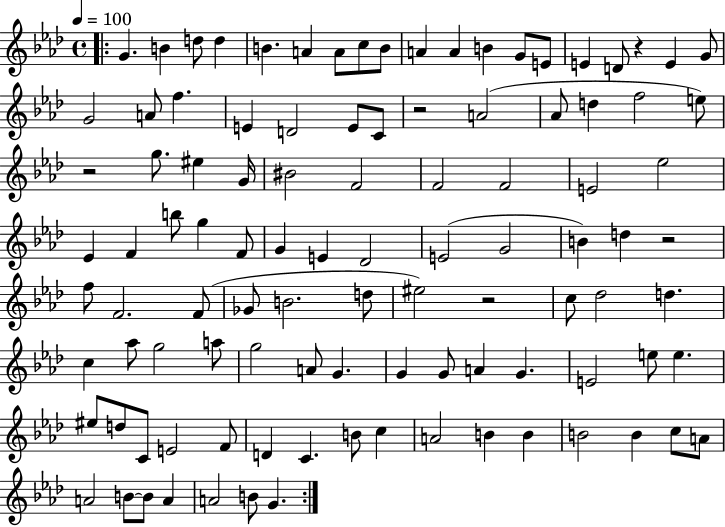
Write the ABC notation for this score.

X:1
T:
M:C
L:1/8
Q:1/4=100
K:Ab
|: G3 =B2 =d =d2 | =B3 =A2 =A c =B | =A2 =A2 =B2 G =E | =E2 =D z2 =E2 G |
G4 =A f3 | =E2 =D4 =E C | z4 (=A4 | A =d2 f4 =e) |
z4 g3/2 ^e2 G/2 | ^B4 F4 | F4 F4 | =E4 _e4 |
E2 F2 =b g2 F | G2 =E2 D4 | (=E4 G4 | =B2) =d2 z4 |
f F6 (F | _G =B6 =d | ^e4) z4 | c d4 =d3 |
c2 a g4 =a | g4 =A G3 | G2 G =A2 G3 | =E4 =e =e3 |
^e =d C =E4 F | =D2 C3 =B c2 | =A4 =B2 =B2 | =B4 =B2 c =A |
=A4 =B- =B =A2 | =A4 =B G3 :|